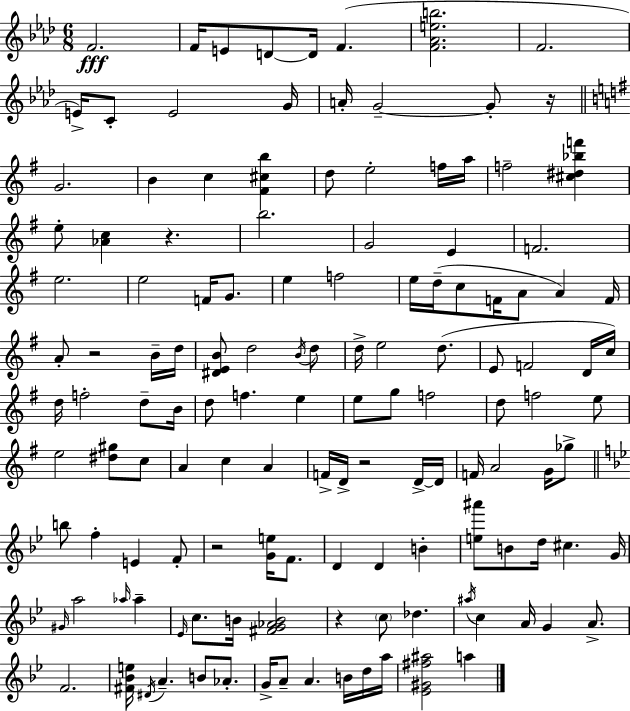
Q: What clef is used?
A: treble